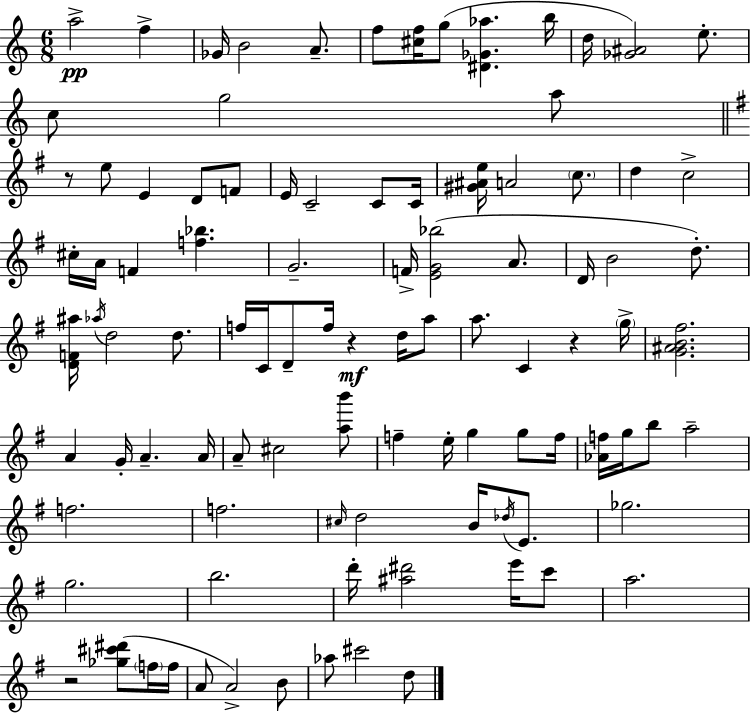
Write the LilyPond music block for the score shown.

{
  \clef treble
  \numericTimeSignature
  \time 6/8
  \key a \minor
  a''2->\pp f''4-> | ges'16 b'2 a'8.-- | f''8 <cis'' f''>16 g''8( <dis' ges' aes''>4. b''16 | d''16 <ges' ais'>2) e''8.-. | \break c''8 g''2 a''8 | \bar "||" \break \key e \minor r8 e''8 e'4 d'8 f'8 | e'16 c'2-- c'8 c'16 | <gis' ais' e''>16 a'2 \parenthesize c''8. | d''4 c''2-> | \break cis''16-. a'16 f'4 <f'' bes''>4. | g'2.-- | f'16-> <e' g' bes''>2( a'8. | d'16 b'2 d''8.-.) | \break <d' f' ais''>16 \acciaccatura { aes''16 } d''2 d''8. | f''16 c'16 d'8-- f''16 r4\mf d''16 a''8 | a''8. c'4 r4 \parenthesize g''16-> | <g' ais' b' fis''>2. | \break a'4 g'16-. a'4.-- a'16 | a'8-- cis''2 <a'' b'''>8 | f''4-- e''16-. g''4 g''8 f''16 | <aes' f''>16 g''16 b''8 a''2-- | \break f''2. | f''2. | \grace { cis''16 } d''2 b'16 \acciaccatura { des''16 } e'8. | ges''2. | \break g''2. | b''2. | d'''16-. <ais'' dis'''>2 e'''16 c'''8 | a''2. | \break r2 <ges'' cis''' dis'''>8( \parenthesize f''16 f''16 | a'8 a'2->) b'8 | aes''8 cis'''2 d''8 | \bar "|."
}